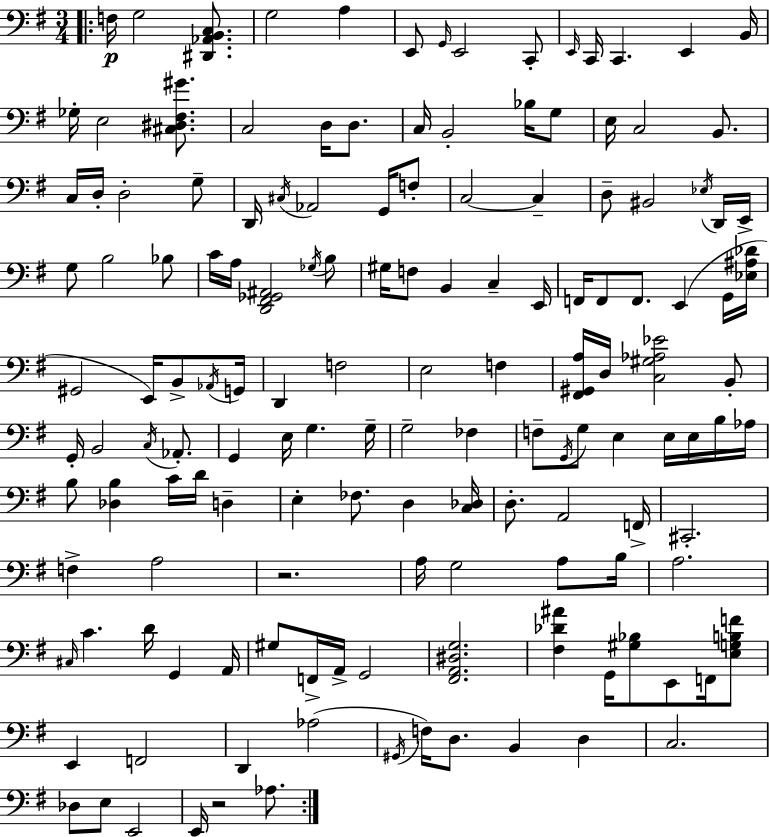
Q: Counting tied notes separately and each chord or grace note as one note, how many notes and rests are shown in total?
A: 146